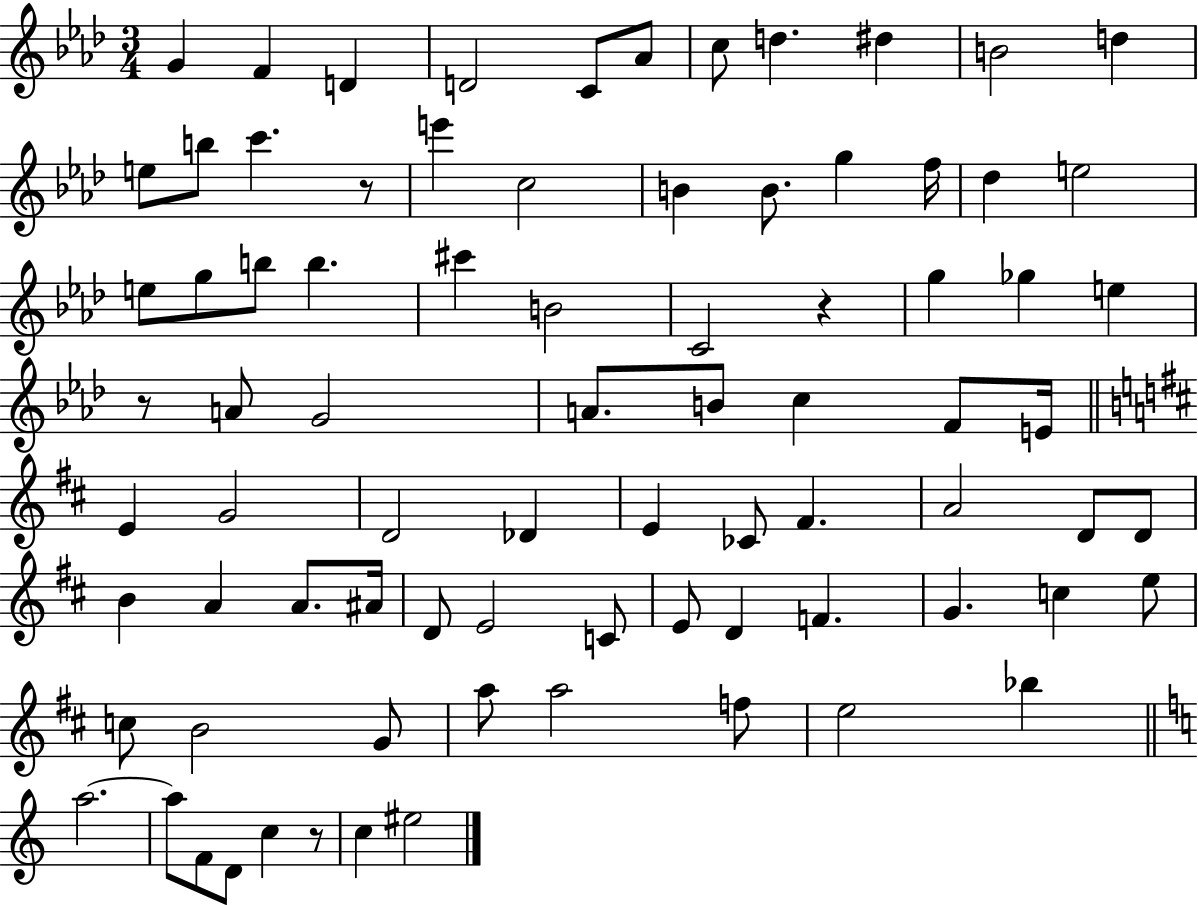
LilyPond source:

{
  \clef treble
  \numericTimeSignature
  \time 3/4
  \key aes \major
  g'4 f'4 d'4 | d'2 c'8 aes'8 | c''8 d''4. dis''4 | b'2 d''4 | \break e''8 b''8 c'''4. r8 | e'''4 c''2 | b'4 b'8. g''4 f''16 | des''4 e''2 | \break e''8 g''8 b''8 b''4. | cis'''4 b'2 | c'2 r4 | g''4 ges''4 e''4 | \break r8 a'8 g'2 | a'8. b'8 c''4 f'8 e'16 | \bar "||" \break \key d \major e'4 g'2 | d'2 des'4 | e'4 ces'8 fis'4. | a'2 d'8 d'8 | \break b'4 a'4 a'8. ais'16 | d'8 e'2 c'8 | e'8 d'4 f'4. | g'4. c''4 e''8 | \break c''8 b'2 g'8 | a''8 a''2 f''8 | e''2 bes''4 | \bar "||" \break \key a \minor a''2.~ | a''8 f'8 d'8 c''4 r8 | c''4 eis''2 | \bar "|."
}